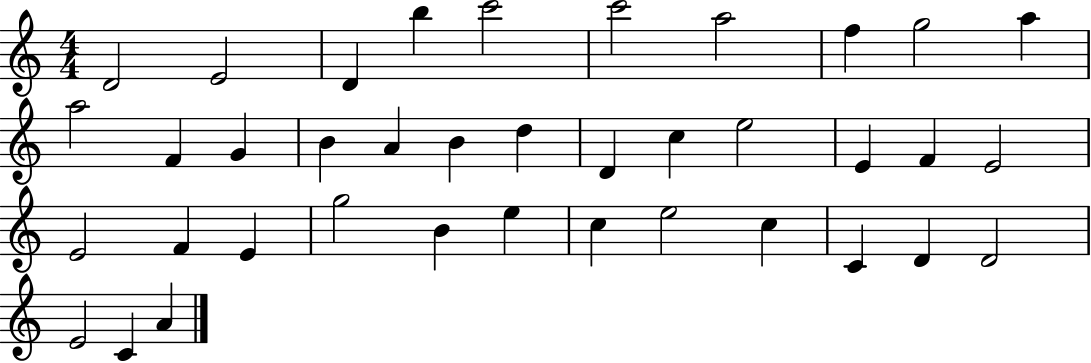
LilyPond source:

{
  \clef treble
  \numericTimeSignature
  \time 4/4
  \key c \major
  d'2 e'2 | d'4 b''4 c'''2 | c'''2 a''2 | f''4 g''2 a''4 | \break a''2 f'4 g'4 | b'4 a'4 b'4 d''4 | d'4 c''4 e''2 | e'4 f'4 e'2 | \break e'2 f'4 e'4 | g''2 b'4 e''4 | c''4 e''2 c''4 | c'4 d'4 d'2 | \break e'2 c'4 a'4 | \bar "|."
}